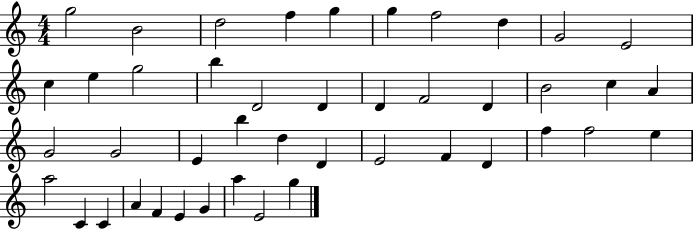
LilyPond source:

{
  \clef treble
  \numericTimeSignature
  \time 4/4
  \key c \major
  g''2 b'2 | d''2 f''4 g''4 | g''4 f''2 d''4 | g'2 e'2 | \break c''4 e''4 g''2 | b''4 d'2 d'4 | d'4 f'2 d'4 | b'2 c''4 a'4 | \break g'2 g'2 | e'4 b''4 d''4 d'4 | e'2 f'4 d'4 | f''4 f''2 e''4 | \break a''2 c'4 c'4 | a'4 f'4 e'4 g'4 | a''4 e'2 g''4 | \bar "|."
}